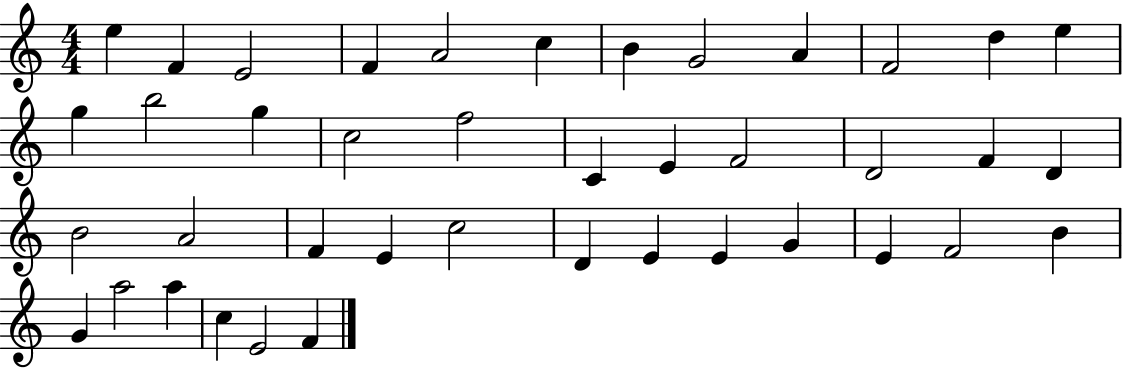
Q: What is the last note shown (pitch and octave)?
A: F4